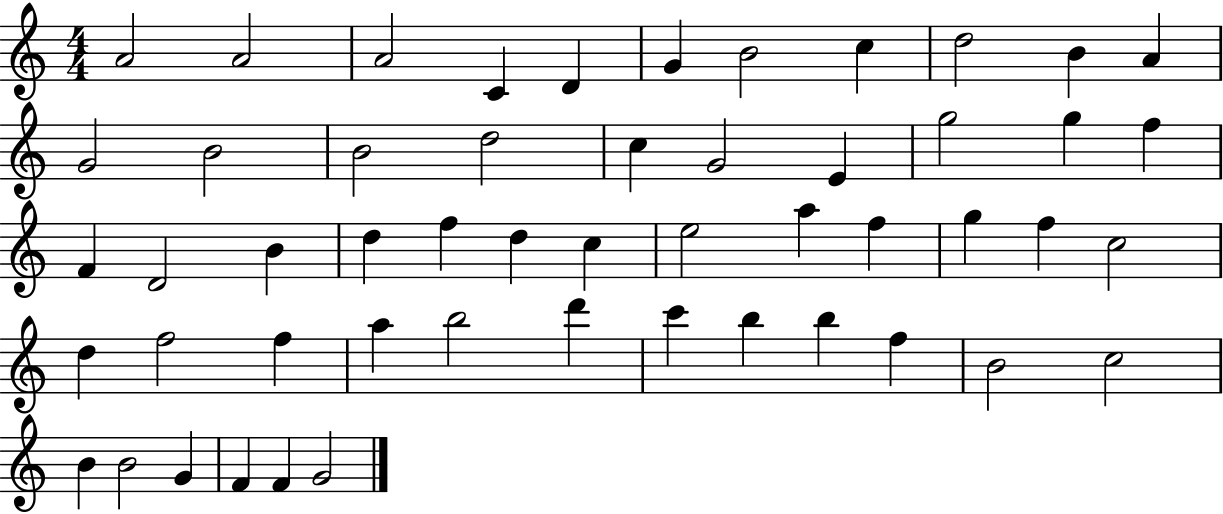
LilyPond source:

{
  \clef treble
  \numericTimeSignature
  \time 4/4
  \key c \major
  a'2 a'2 | a'2 c'4 d'4 | g'4 b'2 c''4 | d''2 b'4 a'4 | \break g'2 b'2 | b'2 d''2 | c''4 g'2 e'4 | g''2 g''4 f''4 | \break f'4 d'2 b'4 | d''4 f''4 d''4 c''4 | e''2 a''4 f''4 | g''4 f''4 c''2 | \break d''4 f''2 f''4 | a''4 b''2 d'''4 | c'''4 b''4 b''4 f''4 | b'2 c''2 | \break b'4 b'2 g'4 | f'4 f'4 g'2 | \bar "|."
}